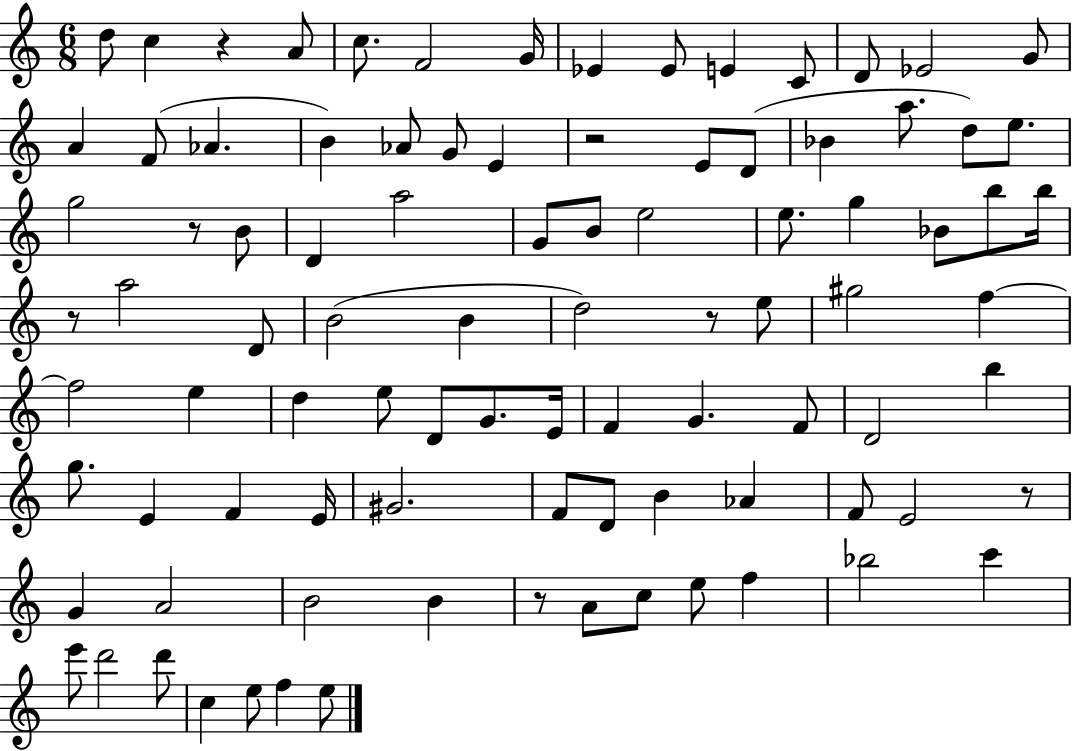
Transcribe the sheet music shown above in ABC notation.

X:1
T:
M:6/8
L:1/8
K:C
d c2 z2 A | c3/2 F4 G/2 | _E2 _E =E2 C | D _E4 G |
A2 (F _A3 | B2) _A G E2 | z4 E (D | _B2 a3/2 d) e3/2 |
g4 z B | D2 a4 | G B e4 | e3/2 g2 _B =b =b/2 |
z a4 D | (B4 B2 | d4) z e | ^g4 f2- |
f4 e2 | d2 e D G3/2 E/2 | F2 G3 F | D4 b2 |
g3/2 E2 F2 E/2 | ^G6 | F D B2 _A2 | F E4 z |
G2 A4 | B4 B2 | z A c e f2 | _b4 c'2 |
e' d'4 d' | c2 e f2 e |]